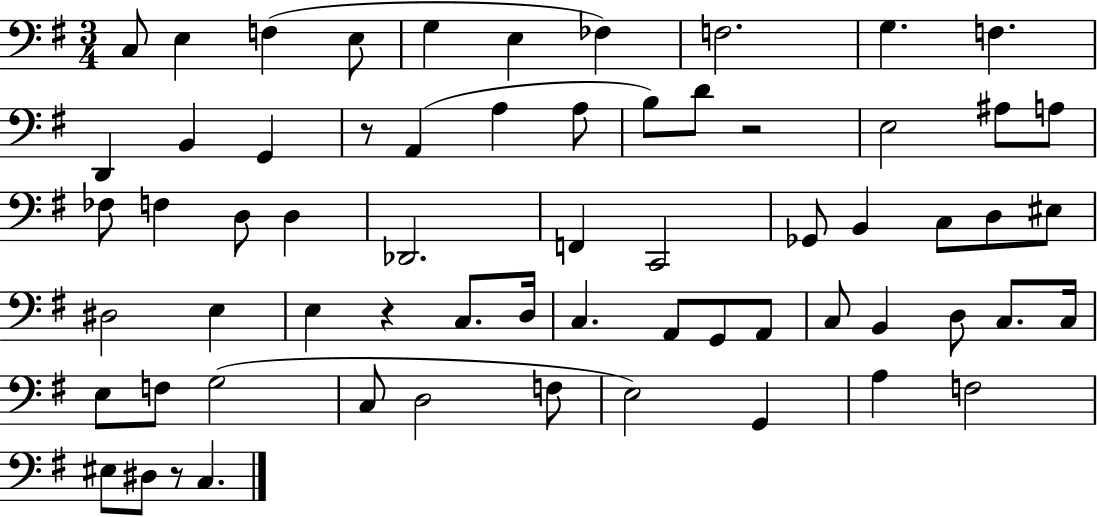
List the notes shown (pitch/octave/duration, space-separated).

C3/e E3/q F3/q E3/e G3/q E3/q Fb3/q F3/h. G3/q. F3/q. D2/q B2/q G2/q R/e A2/q A3/q A3/e B3/e D4/e R/h E3/h A#3/e A3/e Fb3/e F3/q D3/e D3/q Db2/h. F2/q C2/h Gb2/e B2/q C3/e D3/e E#3/e D#3/h E3/q E3/q R/q C3/e. D3/s C3/q. A2/e G2/e A2/e C3/e B2/q D3/e C3/e. C3/s E3/e F3/e G3/h C3/e D3/h F3/e E3/h G2/q A3/q F3/h E#3/e D#3/e R/e C3/q.